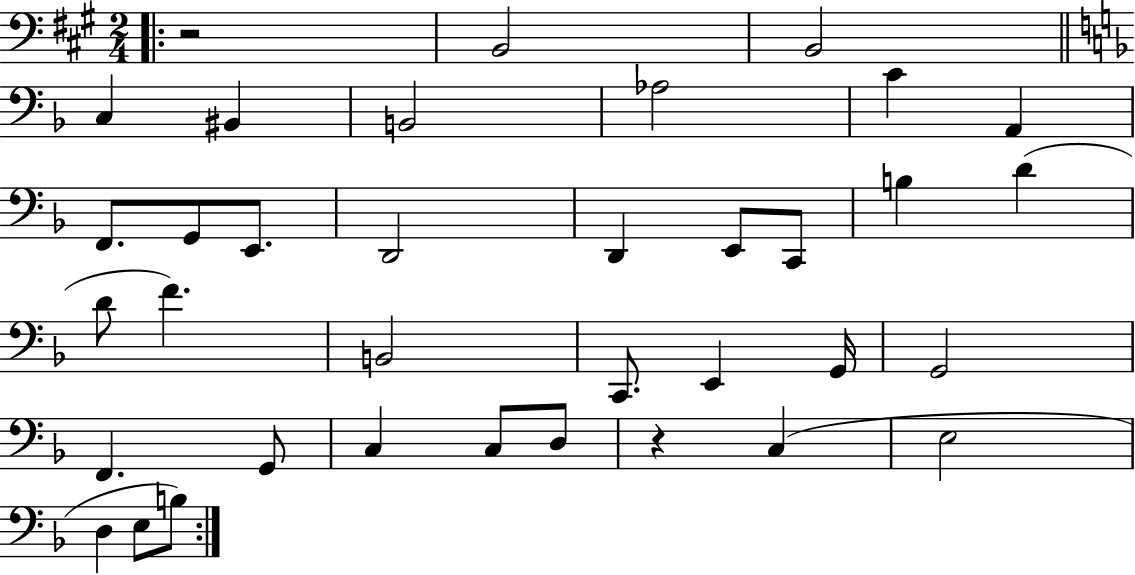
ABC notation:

X:1
T:
M:2/4
L:1/8
K:A clef=bass
|: z4 | B,,4 | B,,4 ||
K:Dm clef=bass
C,2 ^B,,2 | =B,,4 | _A,4 | C2 A,,2 |
F,,3/2 G,, E,,3/2 | D,,4 | D,,2 E,, C,, | =B,2 (D2 |
D F3) | =B,,4 | C,,3/2 E,,2 G,,/2 | G,,4 |
F,,3 G,, | C,2 C, D, | z2 (C,2 | E,4 |
D,2 E, =B,) :|